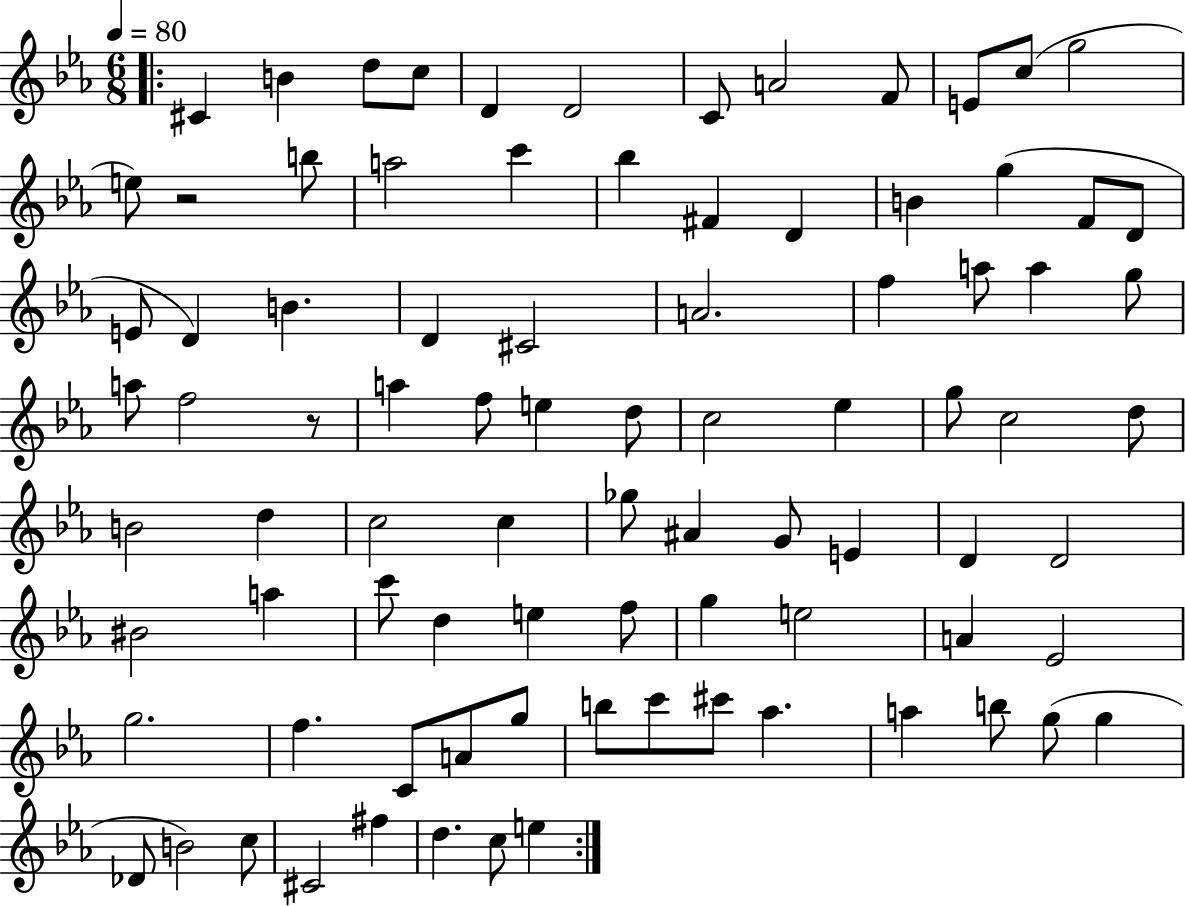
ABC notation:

X:1
T:
M:6/8
L:1/8
Q:1/4=80
K:Eb
|: ^C2 =B2 d =c | D2 D4 | C =A4 F | =E (c g4 |
=e) z4 =b | =a4 c'2 | b2 ^F2 D2 | =B2 (g2 F D |
=E D2) =B3 | D2 ^C4 | =A6 | f2 =a =a2 g |
=a f4 z | =a2 f =e2 d | c4 e2 | g c4 d |
=B4 d2 | c4 c2 | _g ^A2 =G =E2 | D2 D4 |
^B4 =a2 | c' d2 =e2 f | g2 =e4 | =A2 E4 |
g6 | f3 C =A g | =b c' ^c' a3 | =a2 =b (g g2 |
_D =B4) c | ^C4 ^f2 | d3 c =e2 :|